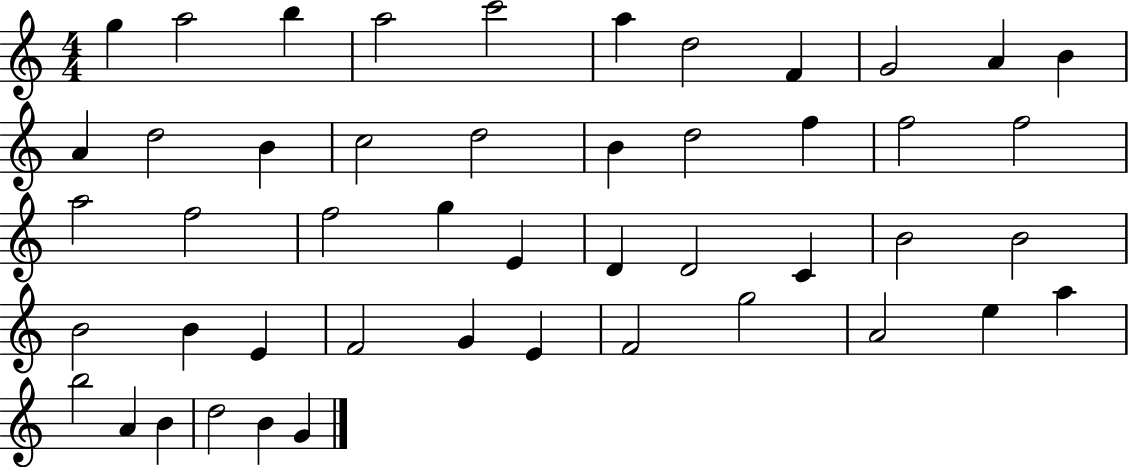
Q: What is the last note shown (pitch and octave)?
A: G4